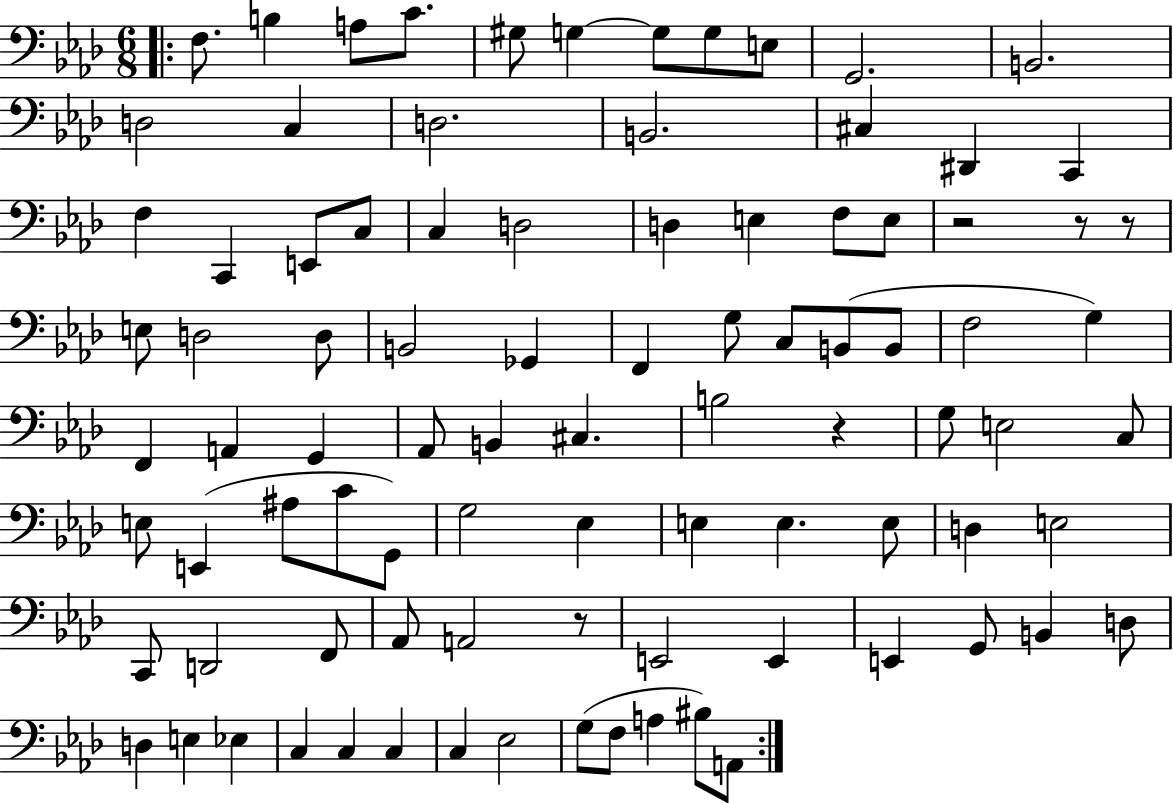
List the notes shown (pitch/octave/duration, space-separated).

F3/e. B3/q A3/e C4/e. G#3/e G3/q G3/e G3/e E3/e G2/h. B2/h. D3/h C3/q D3/h. B2/h. C#3/q D#2/q C2/q F3/q C2/q E2/e C3/e C3/q D3/h D3/q E3/q F3/e E3/e R/h R/e R/e E3/e D3/h D3/e B2/h Gb2/q F2/q G3/e C3/e B2/e B2/e F3/h G3/q F2/q A2/q G2/q Ab2/e B2/q C#3/q. B3/h R/q G3/e E3/h C3/e E3/e E2/q A#3/e C4/e G2/e G3/h Eb3/q E3/q E3/q. E3/e D3/q E3/h C2/e D2/h F2/e Ab2/e A2/h R/e E2/h E2/q E2/q G2/e B2/q D3/e D3/q E3/q Eb3/q C3/q C3/q C3/q C3/q Eb3/h G3/e F3/e A3/q B#3/e A2/e